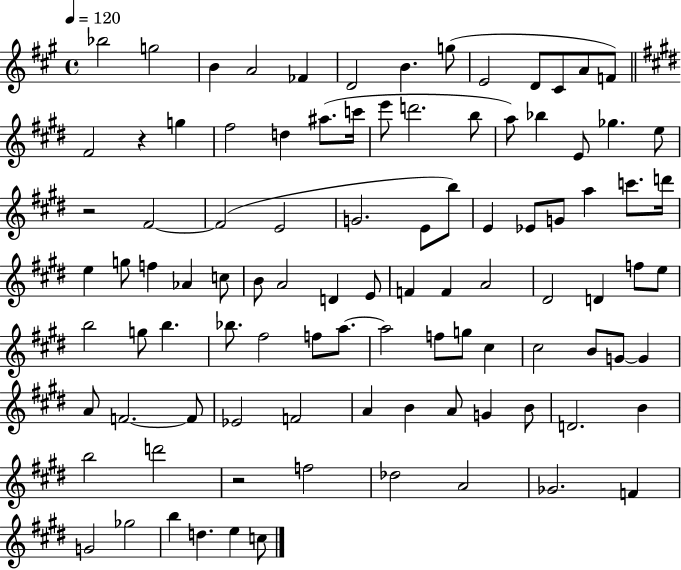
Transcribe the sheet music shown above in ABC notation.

X:1
T:
M:C
L:1/8
Q:1/4=120
K:A
_b4 =g4 | B2 A4 _F2 | D4 B3 (=g | E4 D C A =F) ||
K:E
F4 z2 =g2 | f4 =d2 (^a3/2 =c'/2 | e' =d'6 b | a) _b2 E _g3 e |
z4 F4- | (F4 E4 | =G6 E b) | E2 _E =G a2 =c'3/2 =d'/2 |
e2 =g =f2 _A2 =c | B A4 =D2 E | =F2 =F2 A4 | D4 =D2 =f e |
b4 =g b3 | _b3/2 f4 =f a3/2- | a4 =f =g c2 | c4 B =G- =G2 |
A =F6- =F | _E4 =F4 | A2 B2 A =G2 B | =D6 B2 |
b4 =d'4 | z4 =f4 | _d4 A4 | _G6 =F2 |
=G4 _g4 | b2 =d3 e2 =c |]